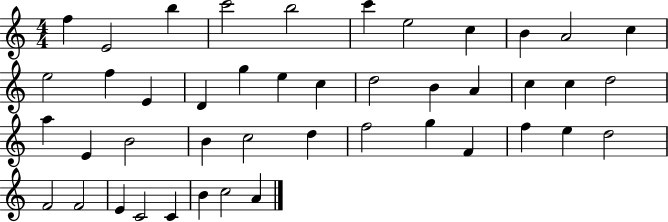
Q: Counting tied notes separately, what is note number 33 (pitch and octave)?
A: F4